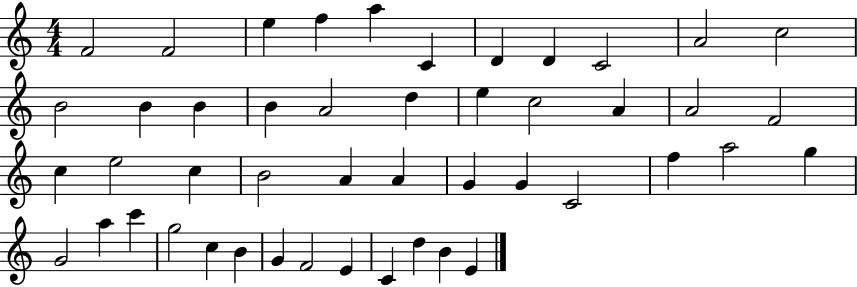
{
  \clef treble
  \numericTimeSignature
  \time 4/4
  \key c \major
  f'2 f'2 | e''4 f''4 a''4 c'4 | d'4 d'4 c'2 | a'2 c''2 | \break b'2 b'4 b'4 | b'4 a'2 d''4 | e''4 c''2 a'4 | a'2 f'2 | \break c''4 e''2 c''4 | b'2 a'4 a'4 | g'4 g'4 c'2 | f''4 a''2 g''4 | \break g'2 a''4 c'''4 | g''2 c''4 b'4 | g'4 f'2 e'4 | c'4 d''4 b'4 e'4 | \break \bar "|."
}